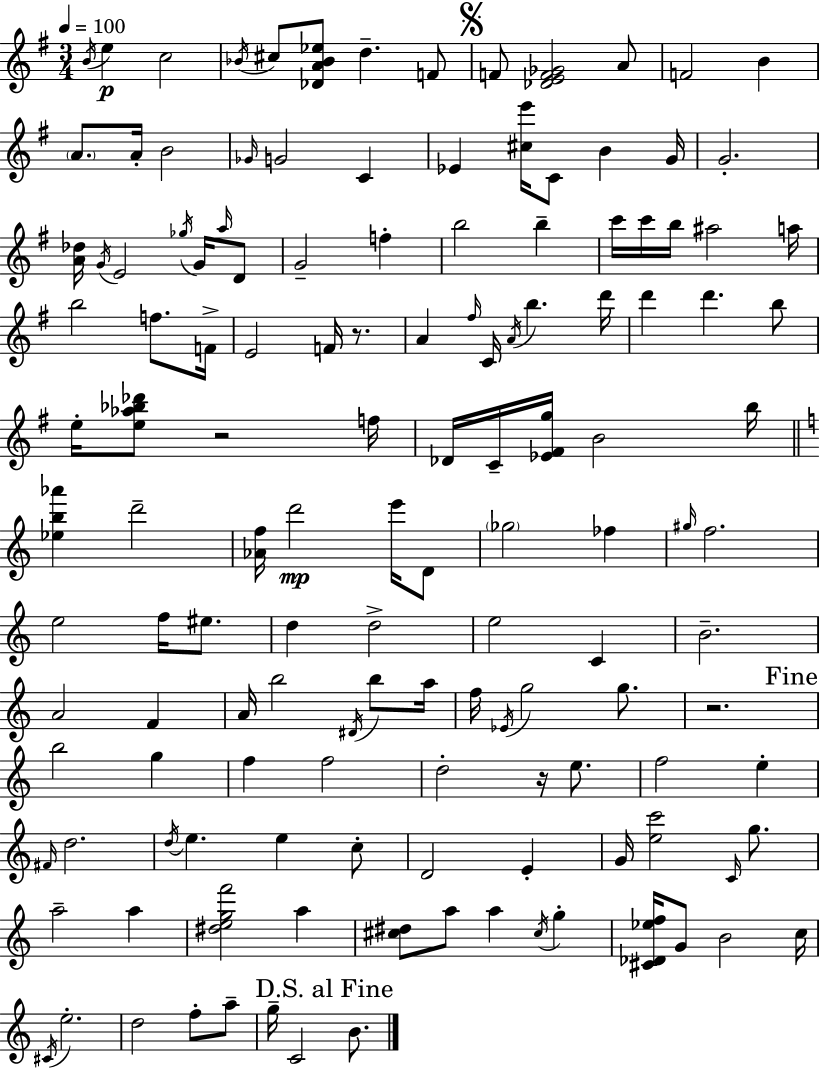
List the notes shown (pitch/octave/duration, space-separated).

{B4/s} E5/q C5/h {Bb4/s} C#5/e [Db4,A4,Bb4,Eb5]/e D5/q. F4/e F4/e [Db4,E4,F4,Gb4]/h A4/e F4/h B4/q A4/e. A4/s B4/h {Gb4/s} G4/h C4/q Eb4/q [C#5,E6]/s C4/e B4/q G4/s G4/h. [A4,Db5]/s {G4/s} E4/h {Gb5/s} G4/s {A5/s} D4/e G4/h F5/q B5/h B5/q C6/s C6/s B5/s A#5/h A5/s B5/h F5/e. F4/s E4/h F4/s R/e. A4/q {F#5/s} C4/s {A4/s} B5/q. D6/s D6/q D6/q. B5/e E5/s [E5,Ab5,Bb5,Db6]/e R/h F5/s Db4/s C4/s [Eb4,F#4,G5]/s B4/h B5/s [Eb5,B5,Ab6]/q D6/h [Ab4,F5]/s D6/h E6/s D4/e Gb5/h Fb5/q {G#5/s} F5/h. E5/h F5/s E#5/e. D5/q D5/h E5/h C4/q B4/h. A4/h F4/q A4/s B5/h {D#4/s} B5/e A5/s F5/s {Eb4/s} G5/h G5/e. R/h. B5/h G5/q F5/q F5/h D5/h R/s E5/e. F5/h E5/q {F#4/s} D5/h. {D5/s} E5/q. E5/q C5/e D4/h E4/q G4/s [E5,C6]/h {C4/s} G5/e. A5/h A5/q [D#5,E5,G5,F6]/h A5/q [C#5,D#5]/e A5/e A5/q {C#5/s} G5/q [C#4,Db4,Eb5,F5]/s G4/e B4/h C5/s {C#4/s} E5/h. D5/h F5/e A5/e G5/s C4/h B4/e.